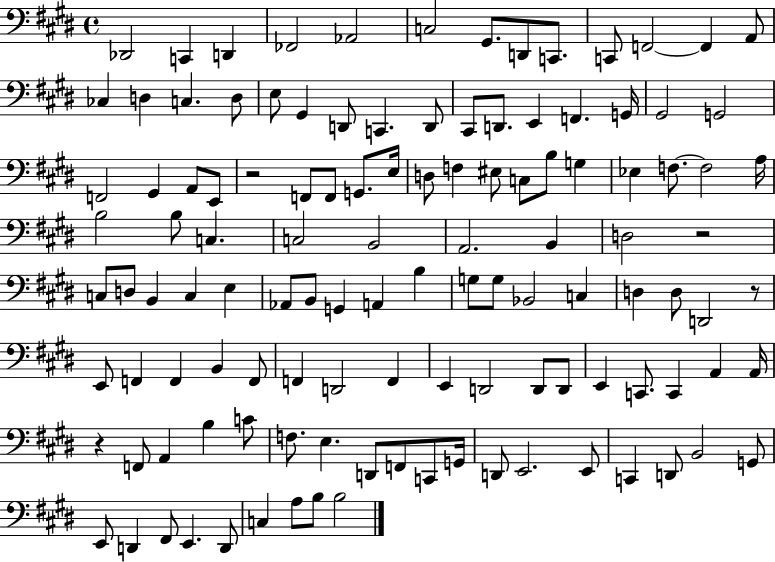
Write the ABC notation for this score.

X:1
T:
M:C
L:1/8
K:E clef=bass
_D,,4 =C,,2 =D,,2 | _F,,4 _A,,4 | =C,4 G,,3/2 =D,, =C,,3/2 | =C,, =F,,4- =F,,2 A,, |
_C,2 =D,2 =C,3 =D, | E, G,,2 =D,, =C,,3 =D,, | C,, =D,,3/2 E,,2 =F,,3 =G,,/2 | G,,4 =G,,4 |
=F,,4 G,,2 A,, E,, | z4 =F,, =F,, =G,,3/2 E,/2 | =D, =F,2 ^E, =C, B, =G,2 | _E,2 =F,3/2- =F,4 A,/2 |
B,4 B, =C,3 | =C,4 B,,4 | A,,6 B,,2 | =D,4 z4 |
=C, =D, B,,2 =C,2 E,2 | _A,, B,, =G,,2 =A,,2 B,2 | =G, =G, _B,,4 =C,2 | =D,2 =D, =D,,4 z |
E,, =F,,2 =F,,2 B,,2 =F,, | =F,,2 =D,,4 =F,,2 | E,,2 =D,,4 =D,, =D,, | E,,2 =C,,3/2 =C,,2 A,,2 A,,/2 |
z2 =F,, A,,2 B,2 =C | =F,3/2 E,3 =D,, =F,, =C,, =G,,/2 | =D,, E,,6 E,, | =C,,2 =D,, B,,4 =G,, |
E,, =D,,2 F,, E,,3 =D,, | =C,2 A, B, B,4 |]